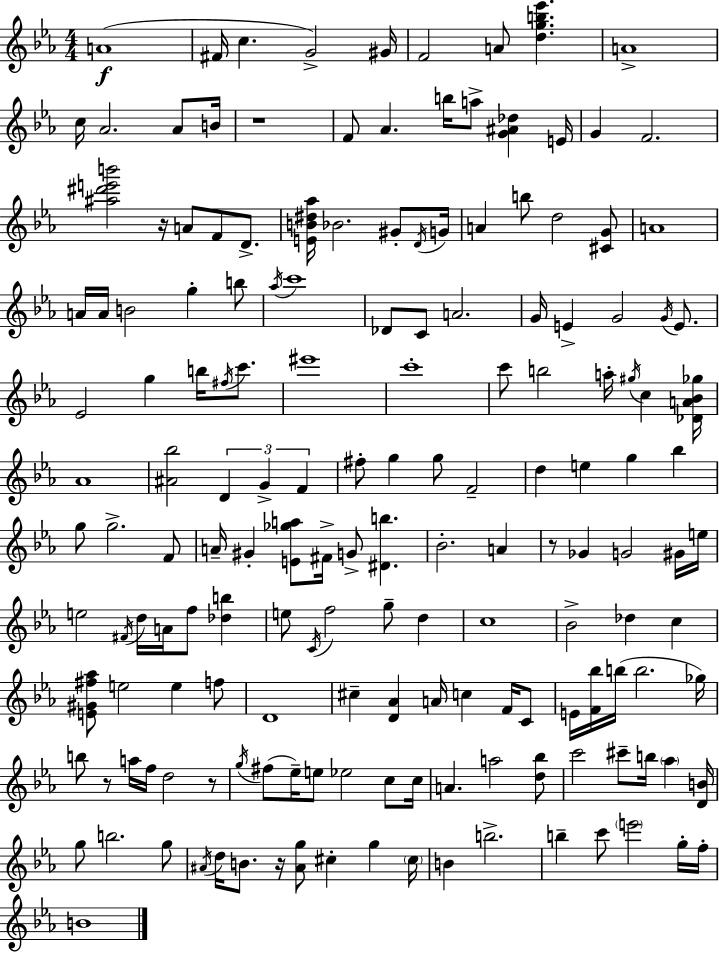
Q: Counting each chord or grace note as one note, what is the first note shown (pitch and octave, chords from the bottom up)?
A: A4